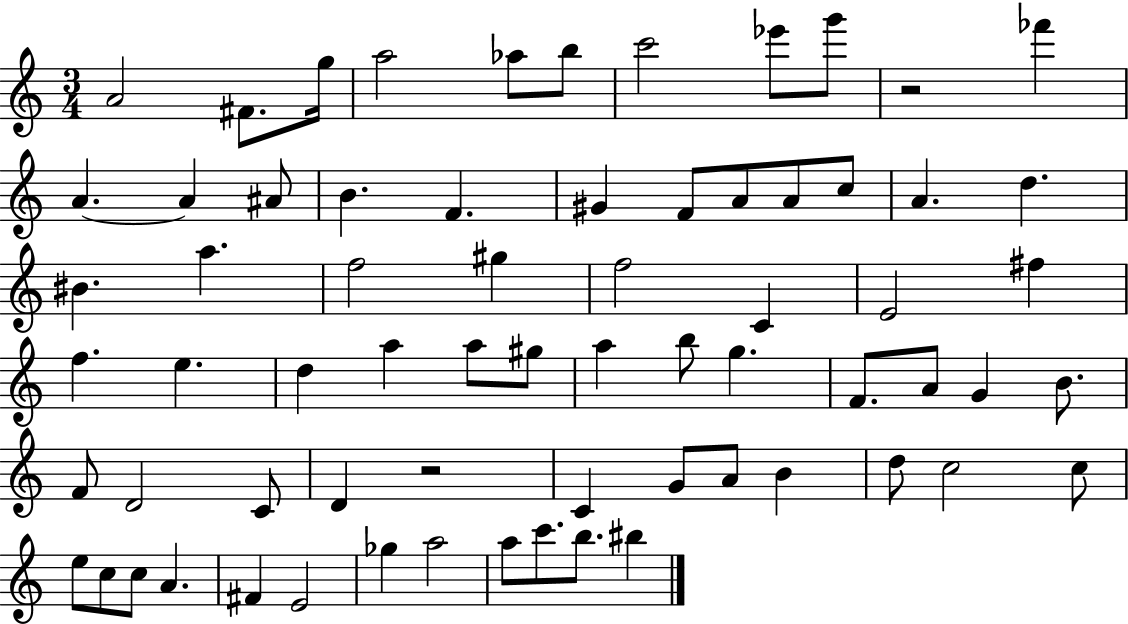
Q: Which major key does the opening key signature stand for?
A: C major